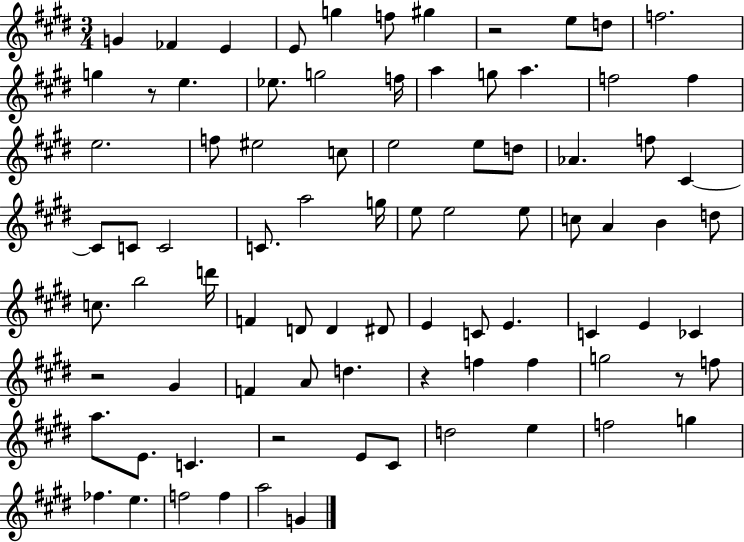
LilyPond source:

{
  \clef treble
  \numericTimeSignature
  \time 3/4
  \key e \major
  g'4 fes'4 e'4 | e'8 g''4 f''8 gis''4 | r2 e''8 d''8 | f''2. | \break g''4 r8 e''4. | ees''8. g''2 f''16 | a''4 g''8 a''4. | f''2 f''4 | \break e''2. | f''8 eis''2 c''8 | e''2 e''8 d''8 | aes'4. f''8 cis'4~ | \break cis'8 c'8 c'2 | c'8. a''2 g''16 | e''8 e''2 e''8 | c''8 a'4 b'4 d''8 | \break c''8. b''2 d'''16 | f'4 d'8 d'4 dis'8 | e'4 c'8 e'4. | c'4 e'4 ces'4 | \break r2 gis'4 | f'4 a'8 d''4. | r4 f''4 f''4 | g''2 r8 f''8 | \break a''8. e'8. c'4. | r2 e'8 cis'8 | d''2 e''4 | f''2 g''4 | \break fes''4. e''4. | f''2 f''4 | a''2 g'4 | \bar "|."
}